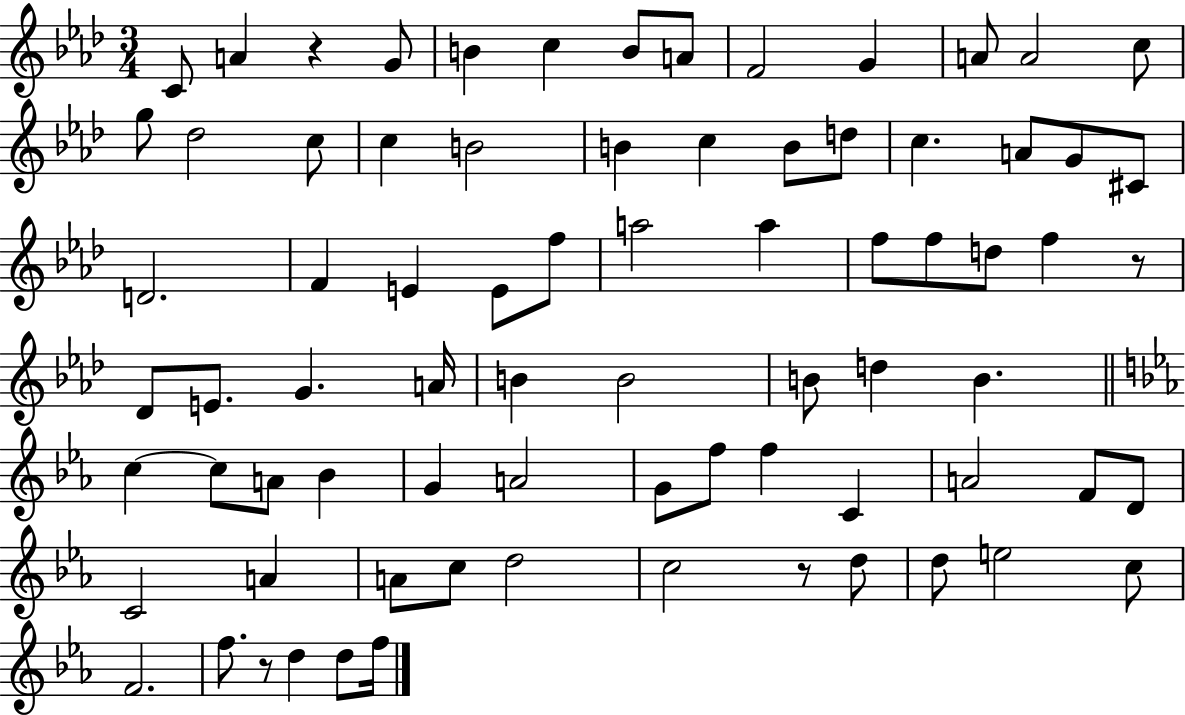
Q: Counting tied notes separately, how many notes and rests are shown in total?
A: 77